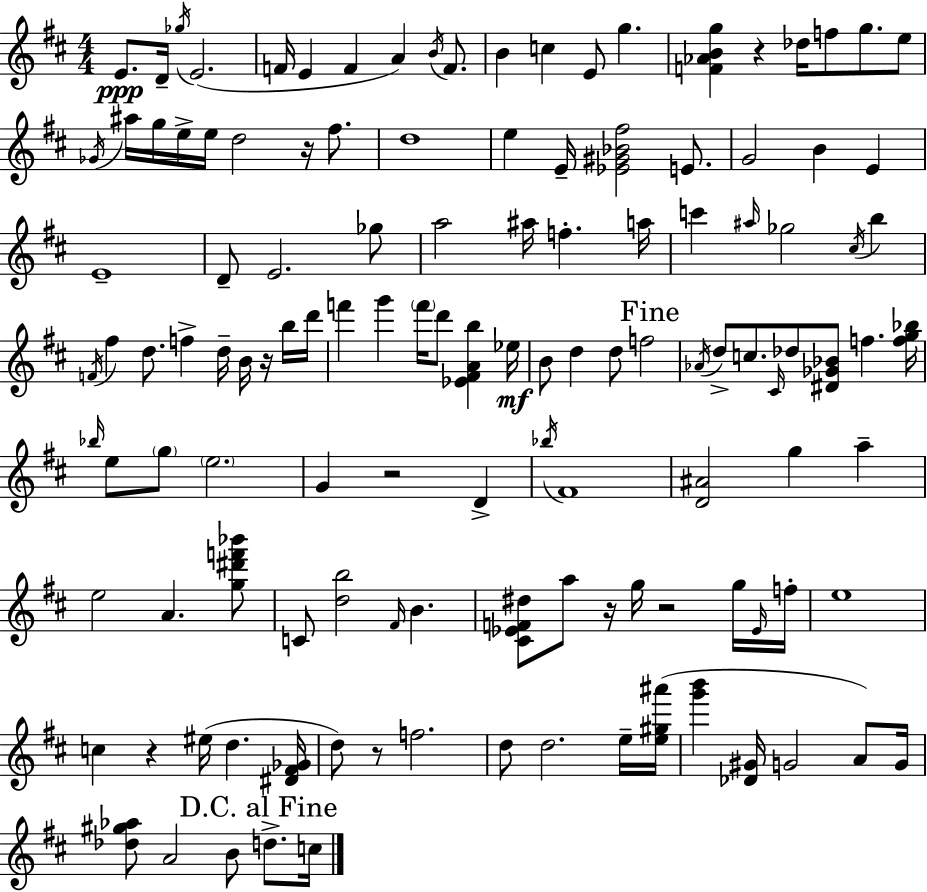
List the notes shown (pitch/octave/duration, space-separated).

E4/e. D4/s {Gb5/s} E4/h. F4/s E4/q F4/q A4/q {B4/s} F4/e. B4/q C5/q E4/e G5/q. [F4,Ab4,B4,G5]/q R/q Db5/s F5/e G5/e. E5/e {Gb4/s} A#5/s G5/s E5/s E5/s D5/h R/s F#5/e. D5/w E5/q E4/s [Eb4,G#4,Bb4,F#5]/h E4/e. G4/h B4/q E4/q E4/w D4/e E4/h. Gb5/e A5/h A#5/s F5/q. A5/s C6/q {A#5/s} Gb5/h {C#5/s} B5/q {F4/s} F#5/q D5/e. F5/q D5/s B4/s R/s B5/s D6/s F6/q G6/q F6/s D6/e [Eb4,F#4,A4,B5]/q Eb5/s B4/e D5/q D5/e F5/h {Ab4/s} D5/e C5/e. {C#4/s} Db5/e [D#4,Gb4,Bb4]/e F5/q. [F5,G5,Bb5]/s {Bb5/s} E5/e G5/e E5/h. G4/q R/h D4/q {Bb5/s} F#4/w [D4,A#4]/h G5/q A5/q E5/h A4/q. [G5,D#6,F6,Bb6]/e C4/e [D5,B5]/h {F#4/s} B4/q. [C#4,Eb4,F4,D#5]/e A5/e R/s G5/s R/h G5/s {Eb4/s} F5/s E5/w C5/q R/q E#5/s D5/q. [D#4,F#4,Gb4]/s D5/e R/e F5/h. D5/e D5/h. E5/s [E5,G#5,A#6]/s [G6,B6]/q [Db4,G#4]/s G4/h A4/e G4/s [Db5,G#5,Ab5]/e A4/h B4/e D5/e. C5/s